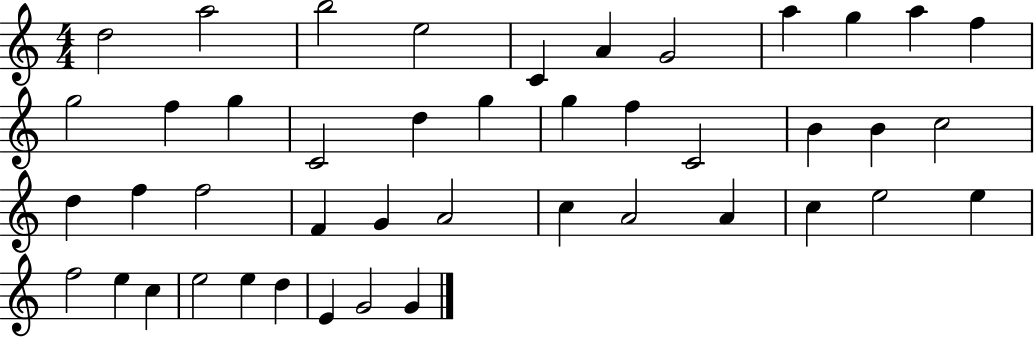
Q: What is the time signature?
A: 4/4